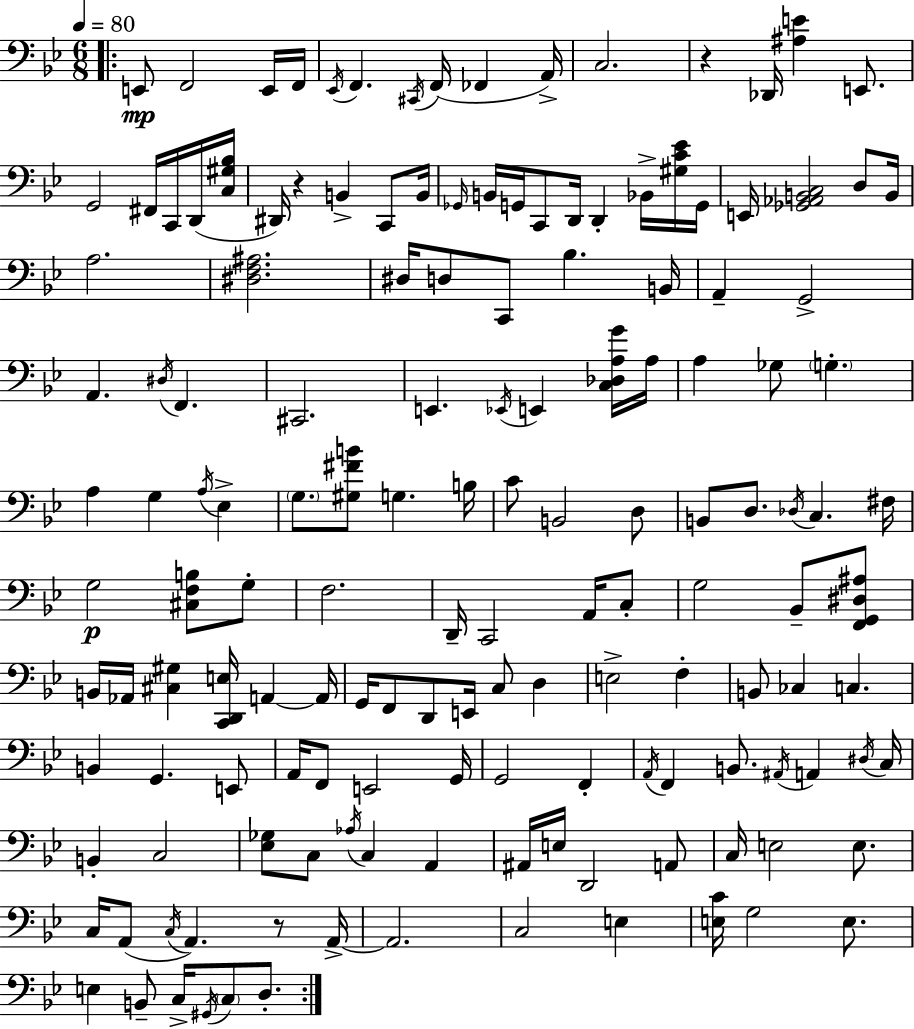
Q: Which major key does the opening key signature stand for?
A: Bb major